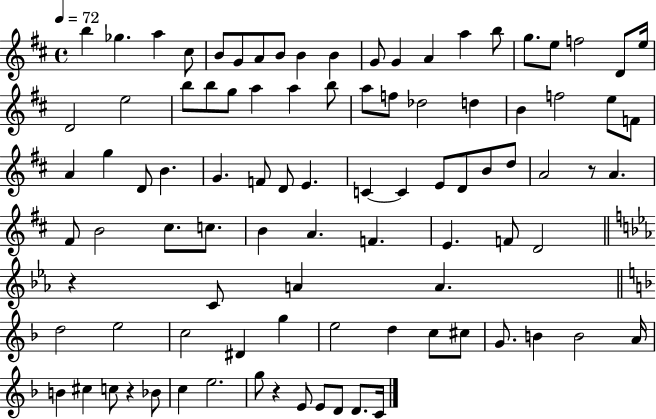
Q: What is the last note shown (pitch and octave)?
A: C4